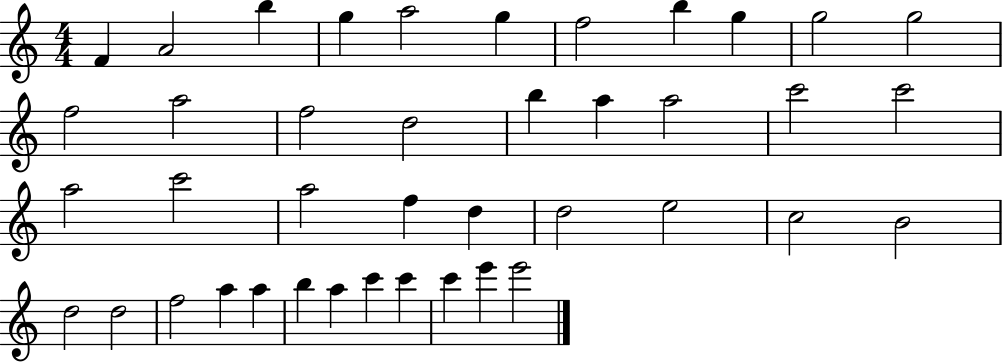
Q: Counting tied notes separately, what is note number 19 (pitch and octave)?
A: C6